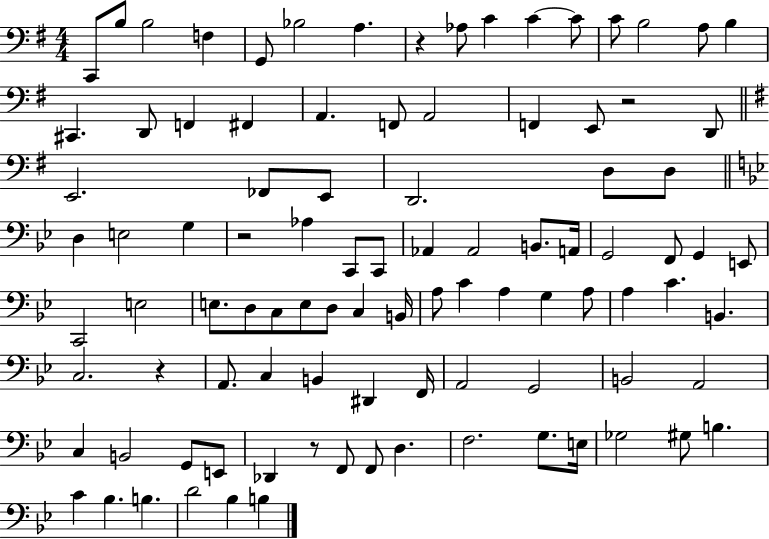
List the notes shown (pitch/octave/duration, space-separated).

C2/e B3/e B3/h F3/q G2/e Bb3/h A3/q. R/q Ab3/e C4/q C4/q C4/e C4/e B3/h A3/e B3/q C#2/q. D2/e F2/q F#2/q A2/q. F2/e A2/h F2/q E2/e R/h D2/e E2/h. Fb2/e E2/e D2/h. D3/e D3/e D3/q E3/h G3/q R/h Ab3/q C2/e C2/e Ab2/q Ab2/h B2/e. A2/s G2/h F2/e G2/q E2/e C2/h E3/h E3/e. D3/e C3/e E3/e D3/e C3/q B2/s A3/e C4/q A3/q G3/q A3/e A3/q C4/q. B2/q. C3/h. R/q A2/e. C3/q B2/q D#2/q F2/s A2/h G2/h B2/h A2/h C3/q B2/h G2/e E2/e Db2/q R/e F2/e F2/e D3/q. F3/h. G3/e. E3/s Gb3/h G#3/e B3/q. C4/q Bb3/q. B3/q. D4/h Bb3/q B3/q